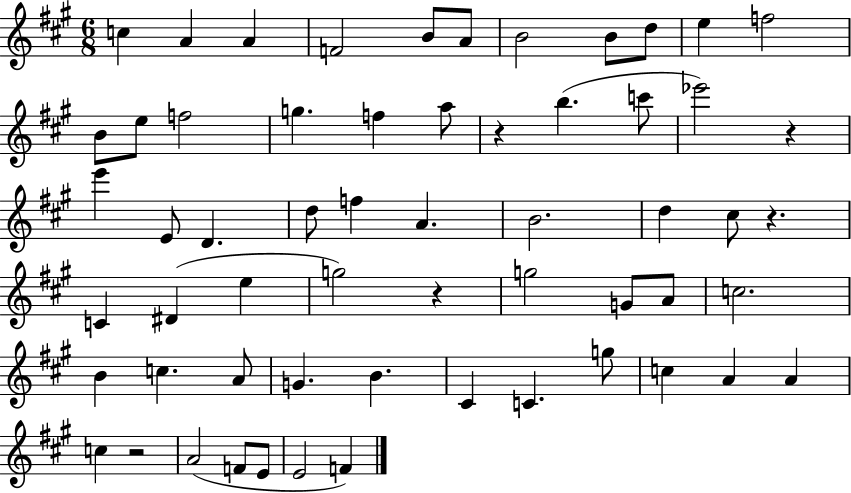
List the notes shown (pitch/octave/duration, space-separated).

C5/q A4/q A4/q F4/h B4/e A4/e B4/h B4/e D5/e E5/q F5/h B4/e E5/e F5/h G5/q. F5/q A5/e R/q B5/q. C6/e Eb6/h R/q E6/q E4/e D4/q. D5/e F5/q A4/q. B4/h. D5/q C#5/e R/q. C4/q D#4/q E5/q G5/h R/q G5/h G4/e A4/e C5/h. B4/q C5/q. A4/e G4/q. B4/q. C#4/q C4/q. G5/e C5/q A4/q A4/q C5/q R/h A4/h F4/e E4/e E4/h F4/q